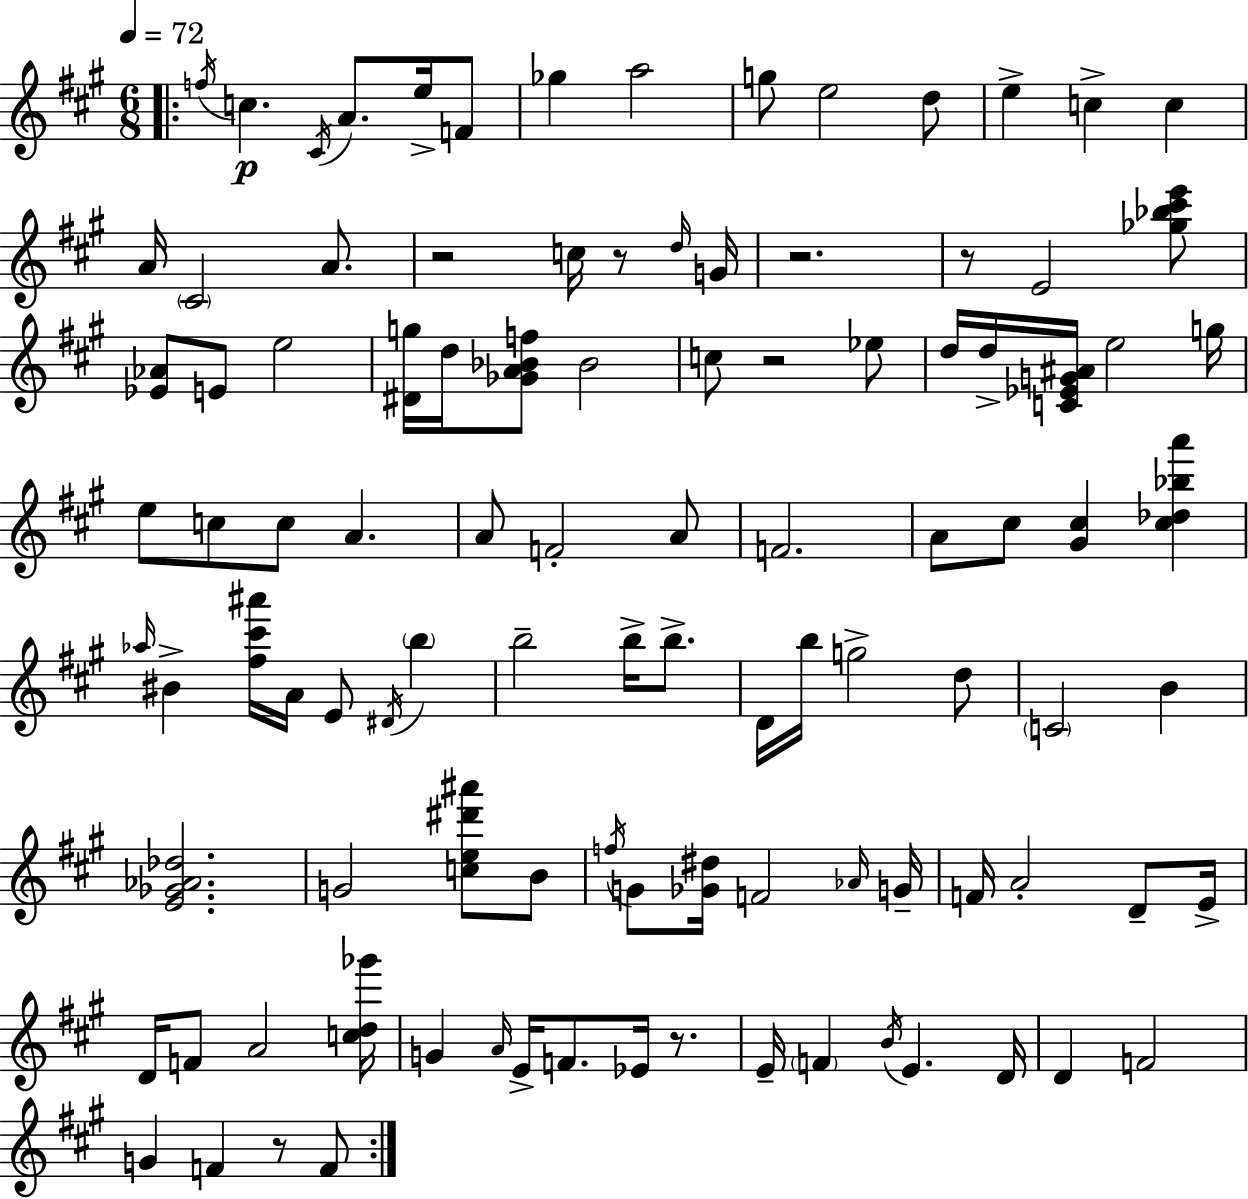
{F5/s} C5/q. {C#4/s} A4/e. E5/s F4/e Gb5/q A5/h G5/e E5/h D5/e E5/q C5/q C5/q A4/s C#4/h A4/e. R/h C5/s R/e {D5/s} G4/s R/h. R/e E4/h [Gb5,Bb5,C#6,E6]/e [Eb4,Ab4]/e E4/e E5/h [D#4,G5]/s D5/s [Gb4,A4,Bb4,F5]/e Bb4/h C5/e R/h Eb5/e D5/s D5/s [C4,Eb4,G4,A#4]/s E5/h G5/s E5/e C5/e C5/e A4/q. A4/e F4/h A4/e F4/h. A4/e C#5/e [G#4,C#5]/q [C#5,Db5,Bb5,A6]/q {Ab5/s} B#4/q [F#5,C#6,A#6]/s A4/s E4/e {D#4/s} B5/q B5/h B5/s B5/e. D4/s B5/s G5/h D5/e C4/h B4/q [E4,Gb4,Ab4,Db5]/h. G4/h [C5,E5,D#6,A#6]/e B4/e {F5/s} G4/e [Gb4,D#5]/s F4/h {Ab4/s} G4/s F4/s A4/h D4/e E4/s D4/s F4/e A4/h [C5,D5,Gb6]/s G4/q {A4/s} E4/s F4/e. Eb4/s R/e. E4/s F4/q {B4/s} E4/q. D4/s D4/q F4/h G4/q F4/q R/e F4/e